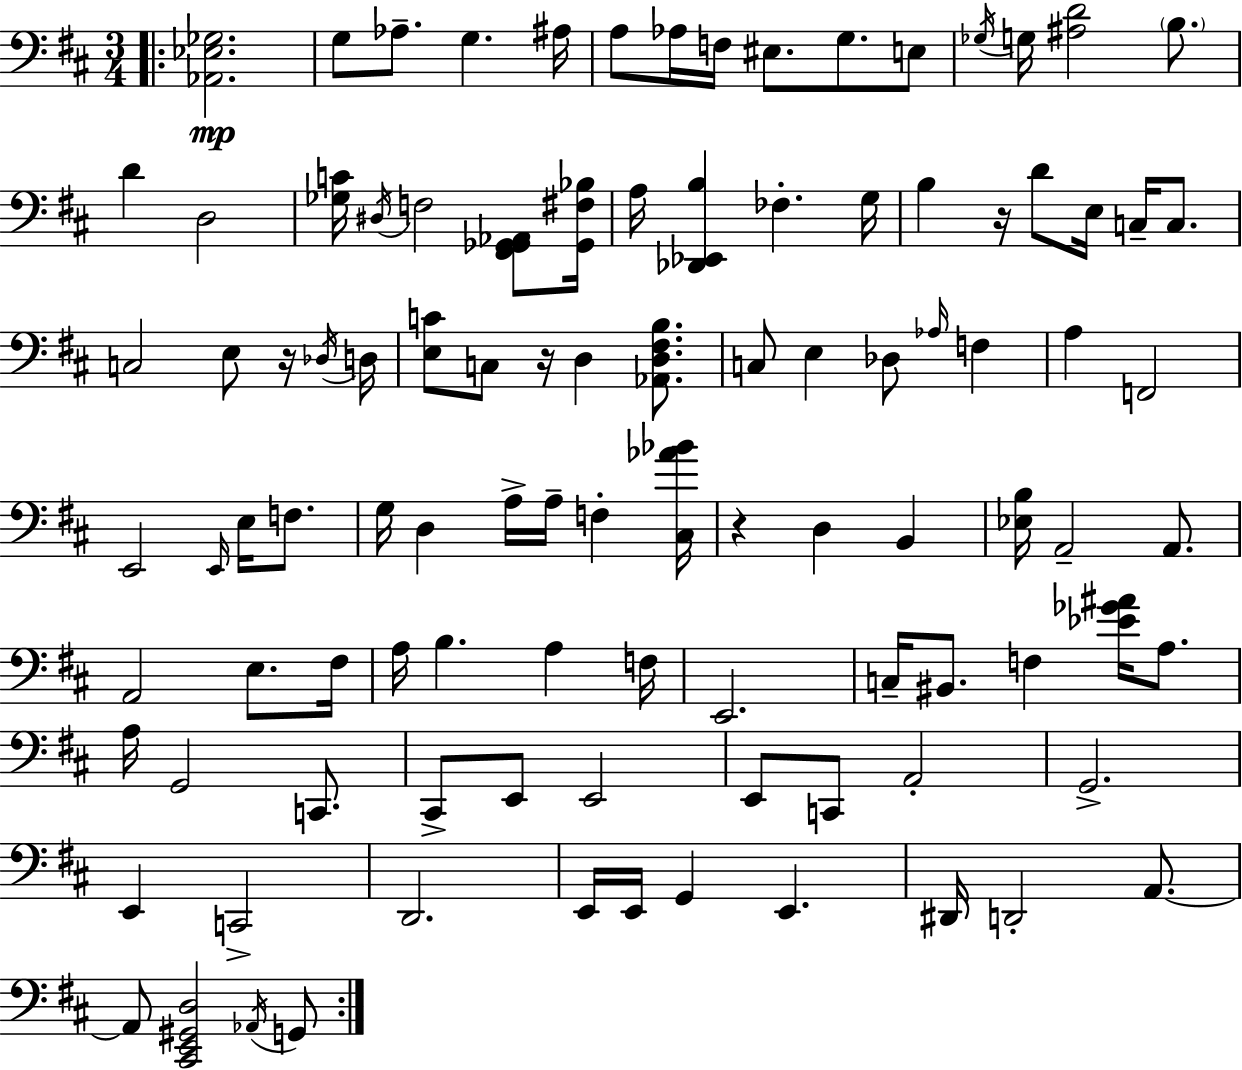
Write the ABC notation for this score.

X:1
T:
M:3/4
L:1/8
K:D clef=bass
|: !mp![_A,,_E,_G,]6 | G, !tenuto!_A,3/2 G,3 ^A,/2 | A, _A,/2 =F,/2 ^E,3/2 G,3/2 =E, | {/_G,/2} =G,/2 [^A,D]4 B,3/2 |
D2 D,4 | [_G,=C]/2 {/^D,/2} =F,4 [^F,,_G,,=G,,_A,,] [_G,,^F,_B,]/2 | A,/2 [_D,,_E,,B,]2 ._F,3 G,/2 | B,2 z/2 D E,/2 !tenuto!=C,/2 =C,3/2 |
=C,4 E, z/2 {/_D,/2} =D,/2 | [E,=C] =C, z/2 D,2 [_A,,D,F,B,]3/2 | =C, E,2 _D, {_A,/2} =F,2 | A,2 =F,,4 |
E,,4 {E,,/2} E,/2 =F,3/2 | G,/2 D,2 !accent!A,/2 !tenuto!A,/2 .=F,2 [C,_A_B]/2 | z2 D,2 B,,2 | [_E,B,]/2 !tenuto!A,,4 A,,3/2 |
A,,4 E,3/2 F,/2 | A,/2 B,3 A,2 =F,/2 | E,,6 | !tenuto!=C,/2 ^B,,3/2 =F,2 [_E_G^A]/2 =A,3/2 |
A,/2 G,,4 =C,,3/2 | !accent!C,, E,, E,,4 | E,, =C,, .A,,4 | !accent!G,,6 |
E,,2 !accent!=C,,4 | D,,6 | E,,/2 E,,/2 G,,2 E,,3 | ^D,,/2 .=D,,4 A,,3/2- |
A,, [C,,E,,^G,,D,]4 {/_A,,/2} =G,, :|